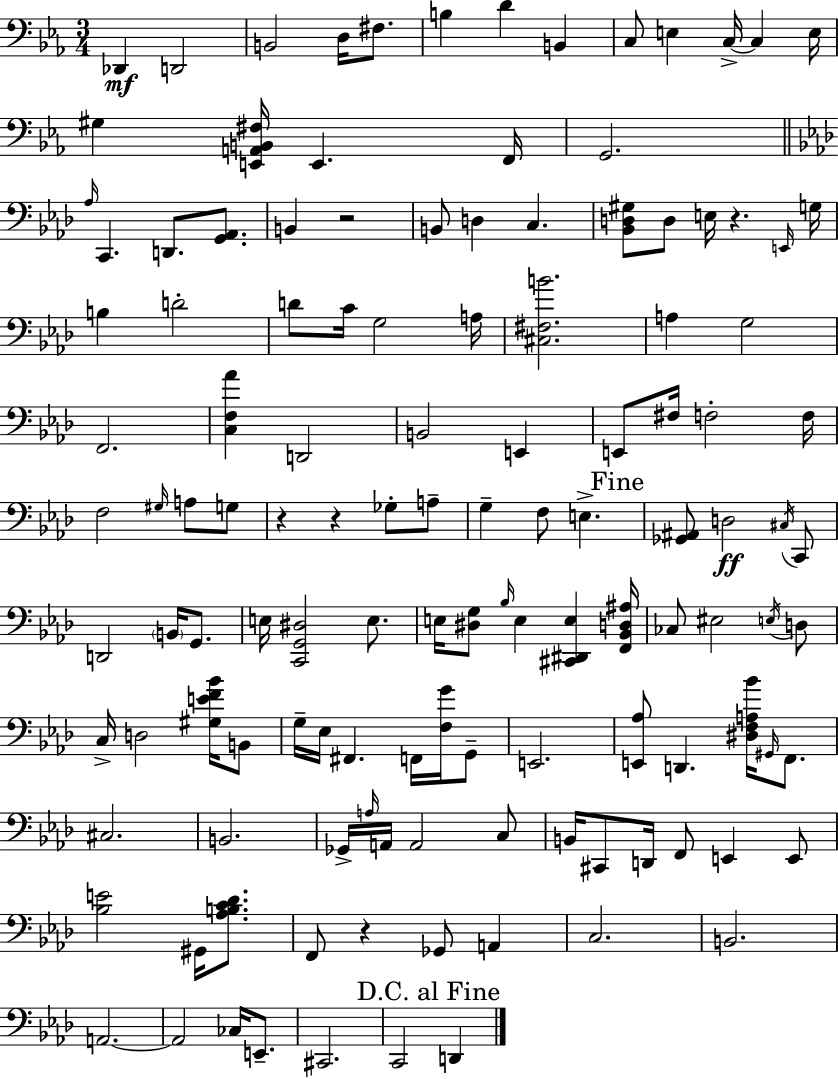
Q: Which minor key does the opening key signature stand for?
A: C minor